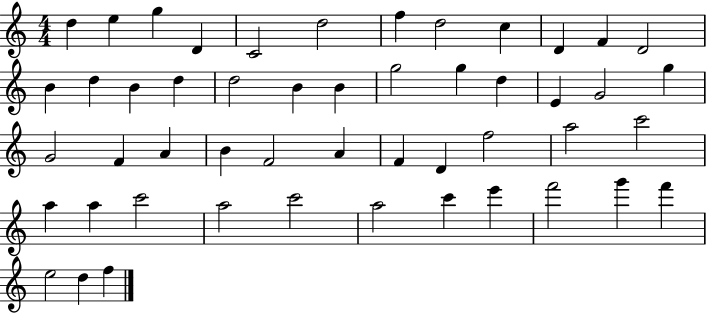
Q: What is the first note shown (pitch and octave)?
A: D5